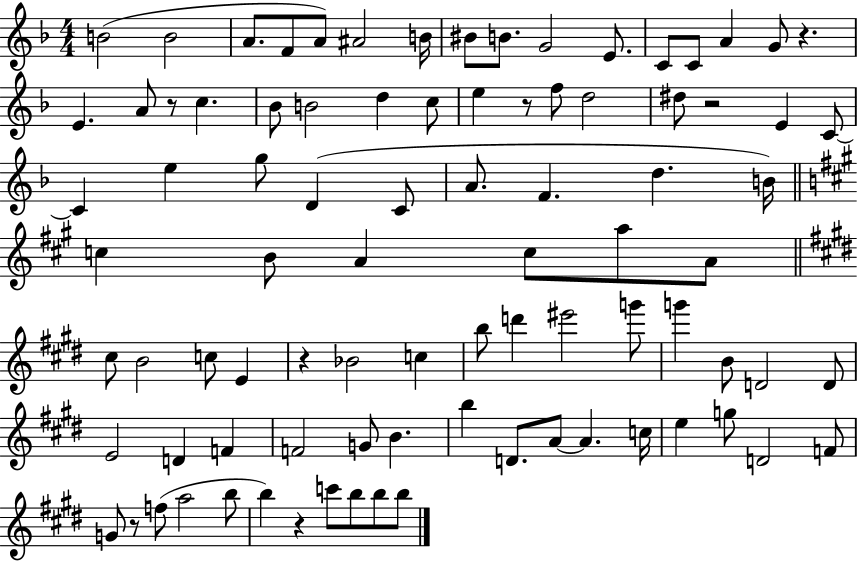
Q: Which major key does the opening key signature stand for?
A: F major